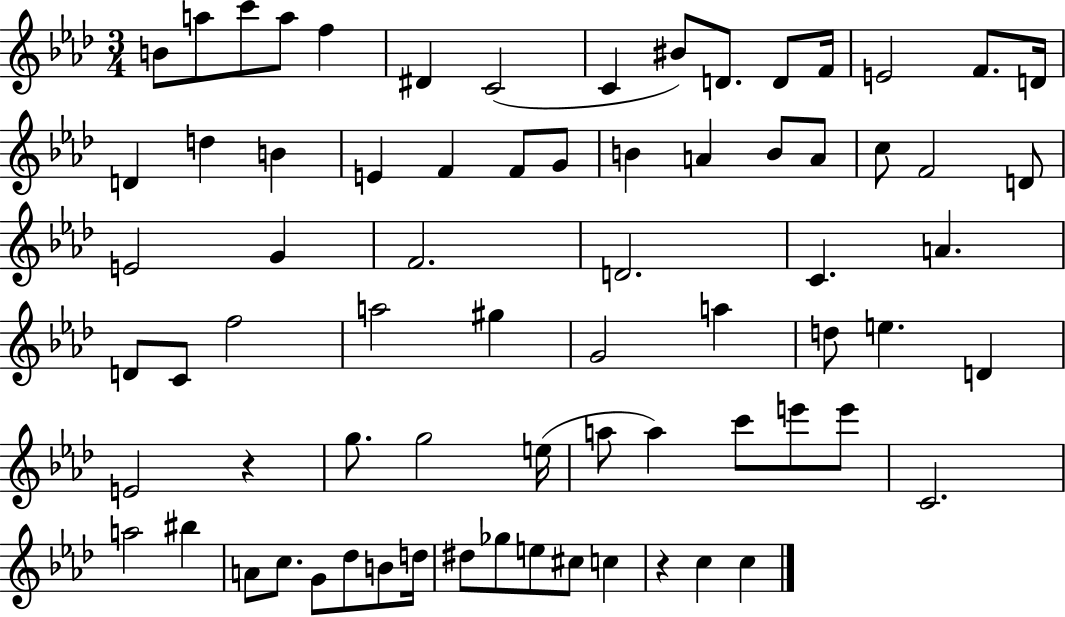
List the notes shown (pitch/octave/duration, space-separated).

B4/e A5/e C6/e A5/e F5/q D#4/q C4/h C4/q B#4/e D4/e. D4/e F4/s E4/h F4/e. D4/s D4/q D5/q B4/q E4/q F4/q F4/e G4/e B4/q A4/q B4/e A4/e C5/e F4/h D4/e E4/h G4/q F4/h. D4/h. C4/q. A4/q. D4/e C4/e F5/h A5/h G#5/q G4/h A5/q D5/e E5/q. D4/q E4/h R/q G5/e. G5/h E5/s A5/e A5/q C6/e E6/e E6/e C4/h. A5/h B#5/q A4/e C5/e. G4/e Db5/e B4/e D5/s D#5/e Gb5/e E5/e C#5/e C5/q R/q C5/q C5/q